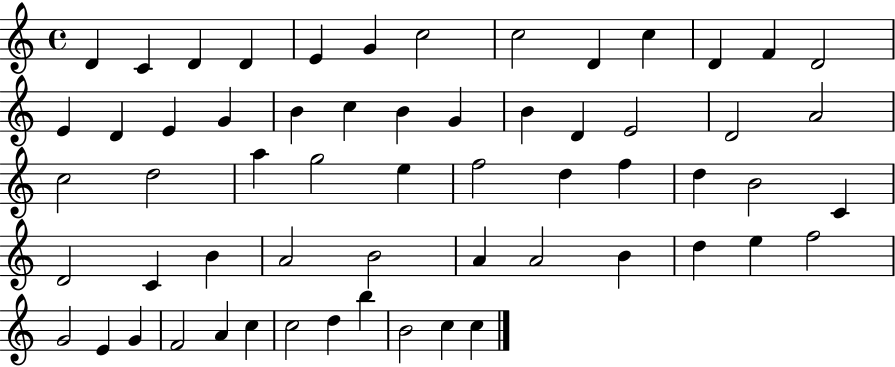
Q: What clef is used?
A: treble